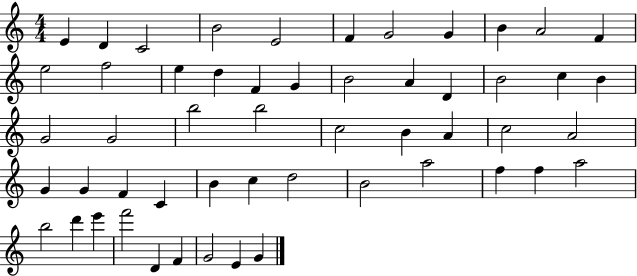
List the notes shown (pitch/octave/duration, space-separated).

E4/q D4/q C4/h B4/h E4/h F4/q G4/h G4/q B4/q A4/h F4/q E5/h F5/h E5/q D5/q F4/q G4/q B4/h A4/q D4/q B4/h C5/q B4/q G4/h G4/h B5/h B5/h C5/h B4/q A4/q C5/h A4/h G4/q G4/q F4/q C4/q B4/q C5/q D5/h B4/h A5/h F5/q F5/q A5/h B5/h D6/q E6/q F6/h D4/q F4/q G4/h E4/q G4/q